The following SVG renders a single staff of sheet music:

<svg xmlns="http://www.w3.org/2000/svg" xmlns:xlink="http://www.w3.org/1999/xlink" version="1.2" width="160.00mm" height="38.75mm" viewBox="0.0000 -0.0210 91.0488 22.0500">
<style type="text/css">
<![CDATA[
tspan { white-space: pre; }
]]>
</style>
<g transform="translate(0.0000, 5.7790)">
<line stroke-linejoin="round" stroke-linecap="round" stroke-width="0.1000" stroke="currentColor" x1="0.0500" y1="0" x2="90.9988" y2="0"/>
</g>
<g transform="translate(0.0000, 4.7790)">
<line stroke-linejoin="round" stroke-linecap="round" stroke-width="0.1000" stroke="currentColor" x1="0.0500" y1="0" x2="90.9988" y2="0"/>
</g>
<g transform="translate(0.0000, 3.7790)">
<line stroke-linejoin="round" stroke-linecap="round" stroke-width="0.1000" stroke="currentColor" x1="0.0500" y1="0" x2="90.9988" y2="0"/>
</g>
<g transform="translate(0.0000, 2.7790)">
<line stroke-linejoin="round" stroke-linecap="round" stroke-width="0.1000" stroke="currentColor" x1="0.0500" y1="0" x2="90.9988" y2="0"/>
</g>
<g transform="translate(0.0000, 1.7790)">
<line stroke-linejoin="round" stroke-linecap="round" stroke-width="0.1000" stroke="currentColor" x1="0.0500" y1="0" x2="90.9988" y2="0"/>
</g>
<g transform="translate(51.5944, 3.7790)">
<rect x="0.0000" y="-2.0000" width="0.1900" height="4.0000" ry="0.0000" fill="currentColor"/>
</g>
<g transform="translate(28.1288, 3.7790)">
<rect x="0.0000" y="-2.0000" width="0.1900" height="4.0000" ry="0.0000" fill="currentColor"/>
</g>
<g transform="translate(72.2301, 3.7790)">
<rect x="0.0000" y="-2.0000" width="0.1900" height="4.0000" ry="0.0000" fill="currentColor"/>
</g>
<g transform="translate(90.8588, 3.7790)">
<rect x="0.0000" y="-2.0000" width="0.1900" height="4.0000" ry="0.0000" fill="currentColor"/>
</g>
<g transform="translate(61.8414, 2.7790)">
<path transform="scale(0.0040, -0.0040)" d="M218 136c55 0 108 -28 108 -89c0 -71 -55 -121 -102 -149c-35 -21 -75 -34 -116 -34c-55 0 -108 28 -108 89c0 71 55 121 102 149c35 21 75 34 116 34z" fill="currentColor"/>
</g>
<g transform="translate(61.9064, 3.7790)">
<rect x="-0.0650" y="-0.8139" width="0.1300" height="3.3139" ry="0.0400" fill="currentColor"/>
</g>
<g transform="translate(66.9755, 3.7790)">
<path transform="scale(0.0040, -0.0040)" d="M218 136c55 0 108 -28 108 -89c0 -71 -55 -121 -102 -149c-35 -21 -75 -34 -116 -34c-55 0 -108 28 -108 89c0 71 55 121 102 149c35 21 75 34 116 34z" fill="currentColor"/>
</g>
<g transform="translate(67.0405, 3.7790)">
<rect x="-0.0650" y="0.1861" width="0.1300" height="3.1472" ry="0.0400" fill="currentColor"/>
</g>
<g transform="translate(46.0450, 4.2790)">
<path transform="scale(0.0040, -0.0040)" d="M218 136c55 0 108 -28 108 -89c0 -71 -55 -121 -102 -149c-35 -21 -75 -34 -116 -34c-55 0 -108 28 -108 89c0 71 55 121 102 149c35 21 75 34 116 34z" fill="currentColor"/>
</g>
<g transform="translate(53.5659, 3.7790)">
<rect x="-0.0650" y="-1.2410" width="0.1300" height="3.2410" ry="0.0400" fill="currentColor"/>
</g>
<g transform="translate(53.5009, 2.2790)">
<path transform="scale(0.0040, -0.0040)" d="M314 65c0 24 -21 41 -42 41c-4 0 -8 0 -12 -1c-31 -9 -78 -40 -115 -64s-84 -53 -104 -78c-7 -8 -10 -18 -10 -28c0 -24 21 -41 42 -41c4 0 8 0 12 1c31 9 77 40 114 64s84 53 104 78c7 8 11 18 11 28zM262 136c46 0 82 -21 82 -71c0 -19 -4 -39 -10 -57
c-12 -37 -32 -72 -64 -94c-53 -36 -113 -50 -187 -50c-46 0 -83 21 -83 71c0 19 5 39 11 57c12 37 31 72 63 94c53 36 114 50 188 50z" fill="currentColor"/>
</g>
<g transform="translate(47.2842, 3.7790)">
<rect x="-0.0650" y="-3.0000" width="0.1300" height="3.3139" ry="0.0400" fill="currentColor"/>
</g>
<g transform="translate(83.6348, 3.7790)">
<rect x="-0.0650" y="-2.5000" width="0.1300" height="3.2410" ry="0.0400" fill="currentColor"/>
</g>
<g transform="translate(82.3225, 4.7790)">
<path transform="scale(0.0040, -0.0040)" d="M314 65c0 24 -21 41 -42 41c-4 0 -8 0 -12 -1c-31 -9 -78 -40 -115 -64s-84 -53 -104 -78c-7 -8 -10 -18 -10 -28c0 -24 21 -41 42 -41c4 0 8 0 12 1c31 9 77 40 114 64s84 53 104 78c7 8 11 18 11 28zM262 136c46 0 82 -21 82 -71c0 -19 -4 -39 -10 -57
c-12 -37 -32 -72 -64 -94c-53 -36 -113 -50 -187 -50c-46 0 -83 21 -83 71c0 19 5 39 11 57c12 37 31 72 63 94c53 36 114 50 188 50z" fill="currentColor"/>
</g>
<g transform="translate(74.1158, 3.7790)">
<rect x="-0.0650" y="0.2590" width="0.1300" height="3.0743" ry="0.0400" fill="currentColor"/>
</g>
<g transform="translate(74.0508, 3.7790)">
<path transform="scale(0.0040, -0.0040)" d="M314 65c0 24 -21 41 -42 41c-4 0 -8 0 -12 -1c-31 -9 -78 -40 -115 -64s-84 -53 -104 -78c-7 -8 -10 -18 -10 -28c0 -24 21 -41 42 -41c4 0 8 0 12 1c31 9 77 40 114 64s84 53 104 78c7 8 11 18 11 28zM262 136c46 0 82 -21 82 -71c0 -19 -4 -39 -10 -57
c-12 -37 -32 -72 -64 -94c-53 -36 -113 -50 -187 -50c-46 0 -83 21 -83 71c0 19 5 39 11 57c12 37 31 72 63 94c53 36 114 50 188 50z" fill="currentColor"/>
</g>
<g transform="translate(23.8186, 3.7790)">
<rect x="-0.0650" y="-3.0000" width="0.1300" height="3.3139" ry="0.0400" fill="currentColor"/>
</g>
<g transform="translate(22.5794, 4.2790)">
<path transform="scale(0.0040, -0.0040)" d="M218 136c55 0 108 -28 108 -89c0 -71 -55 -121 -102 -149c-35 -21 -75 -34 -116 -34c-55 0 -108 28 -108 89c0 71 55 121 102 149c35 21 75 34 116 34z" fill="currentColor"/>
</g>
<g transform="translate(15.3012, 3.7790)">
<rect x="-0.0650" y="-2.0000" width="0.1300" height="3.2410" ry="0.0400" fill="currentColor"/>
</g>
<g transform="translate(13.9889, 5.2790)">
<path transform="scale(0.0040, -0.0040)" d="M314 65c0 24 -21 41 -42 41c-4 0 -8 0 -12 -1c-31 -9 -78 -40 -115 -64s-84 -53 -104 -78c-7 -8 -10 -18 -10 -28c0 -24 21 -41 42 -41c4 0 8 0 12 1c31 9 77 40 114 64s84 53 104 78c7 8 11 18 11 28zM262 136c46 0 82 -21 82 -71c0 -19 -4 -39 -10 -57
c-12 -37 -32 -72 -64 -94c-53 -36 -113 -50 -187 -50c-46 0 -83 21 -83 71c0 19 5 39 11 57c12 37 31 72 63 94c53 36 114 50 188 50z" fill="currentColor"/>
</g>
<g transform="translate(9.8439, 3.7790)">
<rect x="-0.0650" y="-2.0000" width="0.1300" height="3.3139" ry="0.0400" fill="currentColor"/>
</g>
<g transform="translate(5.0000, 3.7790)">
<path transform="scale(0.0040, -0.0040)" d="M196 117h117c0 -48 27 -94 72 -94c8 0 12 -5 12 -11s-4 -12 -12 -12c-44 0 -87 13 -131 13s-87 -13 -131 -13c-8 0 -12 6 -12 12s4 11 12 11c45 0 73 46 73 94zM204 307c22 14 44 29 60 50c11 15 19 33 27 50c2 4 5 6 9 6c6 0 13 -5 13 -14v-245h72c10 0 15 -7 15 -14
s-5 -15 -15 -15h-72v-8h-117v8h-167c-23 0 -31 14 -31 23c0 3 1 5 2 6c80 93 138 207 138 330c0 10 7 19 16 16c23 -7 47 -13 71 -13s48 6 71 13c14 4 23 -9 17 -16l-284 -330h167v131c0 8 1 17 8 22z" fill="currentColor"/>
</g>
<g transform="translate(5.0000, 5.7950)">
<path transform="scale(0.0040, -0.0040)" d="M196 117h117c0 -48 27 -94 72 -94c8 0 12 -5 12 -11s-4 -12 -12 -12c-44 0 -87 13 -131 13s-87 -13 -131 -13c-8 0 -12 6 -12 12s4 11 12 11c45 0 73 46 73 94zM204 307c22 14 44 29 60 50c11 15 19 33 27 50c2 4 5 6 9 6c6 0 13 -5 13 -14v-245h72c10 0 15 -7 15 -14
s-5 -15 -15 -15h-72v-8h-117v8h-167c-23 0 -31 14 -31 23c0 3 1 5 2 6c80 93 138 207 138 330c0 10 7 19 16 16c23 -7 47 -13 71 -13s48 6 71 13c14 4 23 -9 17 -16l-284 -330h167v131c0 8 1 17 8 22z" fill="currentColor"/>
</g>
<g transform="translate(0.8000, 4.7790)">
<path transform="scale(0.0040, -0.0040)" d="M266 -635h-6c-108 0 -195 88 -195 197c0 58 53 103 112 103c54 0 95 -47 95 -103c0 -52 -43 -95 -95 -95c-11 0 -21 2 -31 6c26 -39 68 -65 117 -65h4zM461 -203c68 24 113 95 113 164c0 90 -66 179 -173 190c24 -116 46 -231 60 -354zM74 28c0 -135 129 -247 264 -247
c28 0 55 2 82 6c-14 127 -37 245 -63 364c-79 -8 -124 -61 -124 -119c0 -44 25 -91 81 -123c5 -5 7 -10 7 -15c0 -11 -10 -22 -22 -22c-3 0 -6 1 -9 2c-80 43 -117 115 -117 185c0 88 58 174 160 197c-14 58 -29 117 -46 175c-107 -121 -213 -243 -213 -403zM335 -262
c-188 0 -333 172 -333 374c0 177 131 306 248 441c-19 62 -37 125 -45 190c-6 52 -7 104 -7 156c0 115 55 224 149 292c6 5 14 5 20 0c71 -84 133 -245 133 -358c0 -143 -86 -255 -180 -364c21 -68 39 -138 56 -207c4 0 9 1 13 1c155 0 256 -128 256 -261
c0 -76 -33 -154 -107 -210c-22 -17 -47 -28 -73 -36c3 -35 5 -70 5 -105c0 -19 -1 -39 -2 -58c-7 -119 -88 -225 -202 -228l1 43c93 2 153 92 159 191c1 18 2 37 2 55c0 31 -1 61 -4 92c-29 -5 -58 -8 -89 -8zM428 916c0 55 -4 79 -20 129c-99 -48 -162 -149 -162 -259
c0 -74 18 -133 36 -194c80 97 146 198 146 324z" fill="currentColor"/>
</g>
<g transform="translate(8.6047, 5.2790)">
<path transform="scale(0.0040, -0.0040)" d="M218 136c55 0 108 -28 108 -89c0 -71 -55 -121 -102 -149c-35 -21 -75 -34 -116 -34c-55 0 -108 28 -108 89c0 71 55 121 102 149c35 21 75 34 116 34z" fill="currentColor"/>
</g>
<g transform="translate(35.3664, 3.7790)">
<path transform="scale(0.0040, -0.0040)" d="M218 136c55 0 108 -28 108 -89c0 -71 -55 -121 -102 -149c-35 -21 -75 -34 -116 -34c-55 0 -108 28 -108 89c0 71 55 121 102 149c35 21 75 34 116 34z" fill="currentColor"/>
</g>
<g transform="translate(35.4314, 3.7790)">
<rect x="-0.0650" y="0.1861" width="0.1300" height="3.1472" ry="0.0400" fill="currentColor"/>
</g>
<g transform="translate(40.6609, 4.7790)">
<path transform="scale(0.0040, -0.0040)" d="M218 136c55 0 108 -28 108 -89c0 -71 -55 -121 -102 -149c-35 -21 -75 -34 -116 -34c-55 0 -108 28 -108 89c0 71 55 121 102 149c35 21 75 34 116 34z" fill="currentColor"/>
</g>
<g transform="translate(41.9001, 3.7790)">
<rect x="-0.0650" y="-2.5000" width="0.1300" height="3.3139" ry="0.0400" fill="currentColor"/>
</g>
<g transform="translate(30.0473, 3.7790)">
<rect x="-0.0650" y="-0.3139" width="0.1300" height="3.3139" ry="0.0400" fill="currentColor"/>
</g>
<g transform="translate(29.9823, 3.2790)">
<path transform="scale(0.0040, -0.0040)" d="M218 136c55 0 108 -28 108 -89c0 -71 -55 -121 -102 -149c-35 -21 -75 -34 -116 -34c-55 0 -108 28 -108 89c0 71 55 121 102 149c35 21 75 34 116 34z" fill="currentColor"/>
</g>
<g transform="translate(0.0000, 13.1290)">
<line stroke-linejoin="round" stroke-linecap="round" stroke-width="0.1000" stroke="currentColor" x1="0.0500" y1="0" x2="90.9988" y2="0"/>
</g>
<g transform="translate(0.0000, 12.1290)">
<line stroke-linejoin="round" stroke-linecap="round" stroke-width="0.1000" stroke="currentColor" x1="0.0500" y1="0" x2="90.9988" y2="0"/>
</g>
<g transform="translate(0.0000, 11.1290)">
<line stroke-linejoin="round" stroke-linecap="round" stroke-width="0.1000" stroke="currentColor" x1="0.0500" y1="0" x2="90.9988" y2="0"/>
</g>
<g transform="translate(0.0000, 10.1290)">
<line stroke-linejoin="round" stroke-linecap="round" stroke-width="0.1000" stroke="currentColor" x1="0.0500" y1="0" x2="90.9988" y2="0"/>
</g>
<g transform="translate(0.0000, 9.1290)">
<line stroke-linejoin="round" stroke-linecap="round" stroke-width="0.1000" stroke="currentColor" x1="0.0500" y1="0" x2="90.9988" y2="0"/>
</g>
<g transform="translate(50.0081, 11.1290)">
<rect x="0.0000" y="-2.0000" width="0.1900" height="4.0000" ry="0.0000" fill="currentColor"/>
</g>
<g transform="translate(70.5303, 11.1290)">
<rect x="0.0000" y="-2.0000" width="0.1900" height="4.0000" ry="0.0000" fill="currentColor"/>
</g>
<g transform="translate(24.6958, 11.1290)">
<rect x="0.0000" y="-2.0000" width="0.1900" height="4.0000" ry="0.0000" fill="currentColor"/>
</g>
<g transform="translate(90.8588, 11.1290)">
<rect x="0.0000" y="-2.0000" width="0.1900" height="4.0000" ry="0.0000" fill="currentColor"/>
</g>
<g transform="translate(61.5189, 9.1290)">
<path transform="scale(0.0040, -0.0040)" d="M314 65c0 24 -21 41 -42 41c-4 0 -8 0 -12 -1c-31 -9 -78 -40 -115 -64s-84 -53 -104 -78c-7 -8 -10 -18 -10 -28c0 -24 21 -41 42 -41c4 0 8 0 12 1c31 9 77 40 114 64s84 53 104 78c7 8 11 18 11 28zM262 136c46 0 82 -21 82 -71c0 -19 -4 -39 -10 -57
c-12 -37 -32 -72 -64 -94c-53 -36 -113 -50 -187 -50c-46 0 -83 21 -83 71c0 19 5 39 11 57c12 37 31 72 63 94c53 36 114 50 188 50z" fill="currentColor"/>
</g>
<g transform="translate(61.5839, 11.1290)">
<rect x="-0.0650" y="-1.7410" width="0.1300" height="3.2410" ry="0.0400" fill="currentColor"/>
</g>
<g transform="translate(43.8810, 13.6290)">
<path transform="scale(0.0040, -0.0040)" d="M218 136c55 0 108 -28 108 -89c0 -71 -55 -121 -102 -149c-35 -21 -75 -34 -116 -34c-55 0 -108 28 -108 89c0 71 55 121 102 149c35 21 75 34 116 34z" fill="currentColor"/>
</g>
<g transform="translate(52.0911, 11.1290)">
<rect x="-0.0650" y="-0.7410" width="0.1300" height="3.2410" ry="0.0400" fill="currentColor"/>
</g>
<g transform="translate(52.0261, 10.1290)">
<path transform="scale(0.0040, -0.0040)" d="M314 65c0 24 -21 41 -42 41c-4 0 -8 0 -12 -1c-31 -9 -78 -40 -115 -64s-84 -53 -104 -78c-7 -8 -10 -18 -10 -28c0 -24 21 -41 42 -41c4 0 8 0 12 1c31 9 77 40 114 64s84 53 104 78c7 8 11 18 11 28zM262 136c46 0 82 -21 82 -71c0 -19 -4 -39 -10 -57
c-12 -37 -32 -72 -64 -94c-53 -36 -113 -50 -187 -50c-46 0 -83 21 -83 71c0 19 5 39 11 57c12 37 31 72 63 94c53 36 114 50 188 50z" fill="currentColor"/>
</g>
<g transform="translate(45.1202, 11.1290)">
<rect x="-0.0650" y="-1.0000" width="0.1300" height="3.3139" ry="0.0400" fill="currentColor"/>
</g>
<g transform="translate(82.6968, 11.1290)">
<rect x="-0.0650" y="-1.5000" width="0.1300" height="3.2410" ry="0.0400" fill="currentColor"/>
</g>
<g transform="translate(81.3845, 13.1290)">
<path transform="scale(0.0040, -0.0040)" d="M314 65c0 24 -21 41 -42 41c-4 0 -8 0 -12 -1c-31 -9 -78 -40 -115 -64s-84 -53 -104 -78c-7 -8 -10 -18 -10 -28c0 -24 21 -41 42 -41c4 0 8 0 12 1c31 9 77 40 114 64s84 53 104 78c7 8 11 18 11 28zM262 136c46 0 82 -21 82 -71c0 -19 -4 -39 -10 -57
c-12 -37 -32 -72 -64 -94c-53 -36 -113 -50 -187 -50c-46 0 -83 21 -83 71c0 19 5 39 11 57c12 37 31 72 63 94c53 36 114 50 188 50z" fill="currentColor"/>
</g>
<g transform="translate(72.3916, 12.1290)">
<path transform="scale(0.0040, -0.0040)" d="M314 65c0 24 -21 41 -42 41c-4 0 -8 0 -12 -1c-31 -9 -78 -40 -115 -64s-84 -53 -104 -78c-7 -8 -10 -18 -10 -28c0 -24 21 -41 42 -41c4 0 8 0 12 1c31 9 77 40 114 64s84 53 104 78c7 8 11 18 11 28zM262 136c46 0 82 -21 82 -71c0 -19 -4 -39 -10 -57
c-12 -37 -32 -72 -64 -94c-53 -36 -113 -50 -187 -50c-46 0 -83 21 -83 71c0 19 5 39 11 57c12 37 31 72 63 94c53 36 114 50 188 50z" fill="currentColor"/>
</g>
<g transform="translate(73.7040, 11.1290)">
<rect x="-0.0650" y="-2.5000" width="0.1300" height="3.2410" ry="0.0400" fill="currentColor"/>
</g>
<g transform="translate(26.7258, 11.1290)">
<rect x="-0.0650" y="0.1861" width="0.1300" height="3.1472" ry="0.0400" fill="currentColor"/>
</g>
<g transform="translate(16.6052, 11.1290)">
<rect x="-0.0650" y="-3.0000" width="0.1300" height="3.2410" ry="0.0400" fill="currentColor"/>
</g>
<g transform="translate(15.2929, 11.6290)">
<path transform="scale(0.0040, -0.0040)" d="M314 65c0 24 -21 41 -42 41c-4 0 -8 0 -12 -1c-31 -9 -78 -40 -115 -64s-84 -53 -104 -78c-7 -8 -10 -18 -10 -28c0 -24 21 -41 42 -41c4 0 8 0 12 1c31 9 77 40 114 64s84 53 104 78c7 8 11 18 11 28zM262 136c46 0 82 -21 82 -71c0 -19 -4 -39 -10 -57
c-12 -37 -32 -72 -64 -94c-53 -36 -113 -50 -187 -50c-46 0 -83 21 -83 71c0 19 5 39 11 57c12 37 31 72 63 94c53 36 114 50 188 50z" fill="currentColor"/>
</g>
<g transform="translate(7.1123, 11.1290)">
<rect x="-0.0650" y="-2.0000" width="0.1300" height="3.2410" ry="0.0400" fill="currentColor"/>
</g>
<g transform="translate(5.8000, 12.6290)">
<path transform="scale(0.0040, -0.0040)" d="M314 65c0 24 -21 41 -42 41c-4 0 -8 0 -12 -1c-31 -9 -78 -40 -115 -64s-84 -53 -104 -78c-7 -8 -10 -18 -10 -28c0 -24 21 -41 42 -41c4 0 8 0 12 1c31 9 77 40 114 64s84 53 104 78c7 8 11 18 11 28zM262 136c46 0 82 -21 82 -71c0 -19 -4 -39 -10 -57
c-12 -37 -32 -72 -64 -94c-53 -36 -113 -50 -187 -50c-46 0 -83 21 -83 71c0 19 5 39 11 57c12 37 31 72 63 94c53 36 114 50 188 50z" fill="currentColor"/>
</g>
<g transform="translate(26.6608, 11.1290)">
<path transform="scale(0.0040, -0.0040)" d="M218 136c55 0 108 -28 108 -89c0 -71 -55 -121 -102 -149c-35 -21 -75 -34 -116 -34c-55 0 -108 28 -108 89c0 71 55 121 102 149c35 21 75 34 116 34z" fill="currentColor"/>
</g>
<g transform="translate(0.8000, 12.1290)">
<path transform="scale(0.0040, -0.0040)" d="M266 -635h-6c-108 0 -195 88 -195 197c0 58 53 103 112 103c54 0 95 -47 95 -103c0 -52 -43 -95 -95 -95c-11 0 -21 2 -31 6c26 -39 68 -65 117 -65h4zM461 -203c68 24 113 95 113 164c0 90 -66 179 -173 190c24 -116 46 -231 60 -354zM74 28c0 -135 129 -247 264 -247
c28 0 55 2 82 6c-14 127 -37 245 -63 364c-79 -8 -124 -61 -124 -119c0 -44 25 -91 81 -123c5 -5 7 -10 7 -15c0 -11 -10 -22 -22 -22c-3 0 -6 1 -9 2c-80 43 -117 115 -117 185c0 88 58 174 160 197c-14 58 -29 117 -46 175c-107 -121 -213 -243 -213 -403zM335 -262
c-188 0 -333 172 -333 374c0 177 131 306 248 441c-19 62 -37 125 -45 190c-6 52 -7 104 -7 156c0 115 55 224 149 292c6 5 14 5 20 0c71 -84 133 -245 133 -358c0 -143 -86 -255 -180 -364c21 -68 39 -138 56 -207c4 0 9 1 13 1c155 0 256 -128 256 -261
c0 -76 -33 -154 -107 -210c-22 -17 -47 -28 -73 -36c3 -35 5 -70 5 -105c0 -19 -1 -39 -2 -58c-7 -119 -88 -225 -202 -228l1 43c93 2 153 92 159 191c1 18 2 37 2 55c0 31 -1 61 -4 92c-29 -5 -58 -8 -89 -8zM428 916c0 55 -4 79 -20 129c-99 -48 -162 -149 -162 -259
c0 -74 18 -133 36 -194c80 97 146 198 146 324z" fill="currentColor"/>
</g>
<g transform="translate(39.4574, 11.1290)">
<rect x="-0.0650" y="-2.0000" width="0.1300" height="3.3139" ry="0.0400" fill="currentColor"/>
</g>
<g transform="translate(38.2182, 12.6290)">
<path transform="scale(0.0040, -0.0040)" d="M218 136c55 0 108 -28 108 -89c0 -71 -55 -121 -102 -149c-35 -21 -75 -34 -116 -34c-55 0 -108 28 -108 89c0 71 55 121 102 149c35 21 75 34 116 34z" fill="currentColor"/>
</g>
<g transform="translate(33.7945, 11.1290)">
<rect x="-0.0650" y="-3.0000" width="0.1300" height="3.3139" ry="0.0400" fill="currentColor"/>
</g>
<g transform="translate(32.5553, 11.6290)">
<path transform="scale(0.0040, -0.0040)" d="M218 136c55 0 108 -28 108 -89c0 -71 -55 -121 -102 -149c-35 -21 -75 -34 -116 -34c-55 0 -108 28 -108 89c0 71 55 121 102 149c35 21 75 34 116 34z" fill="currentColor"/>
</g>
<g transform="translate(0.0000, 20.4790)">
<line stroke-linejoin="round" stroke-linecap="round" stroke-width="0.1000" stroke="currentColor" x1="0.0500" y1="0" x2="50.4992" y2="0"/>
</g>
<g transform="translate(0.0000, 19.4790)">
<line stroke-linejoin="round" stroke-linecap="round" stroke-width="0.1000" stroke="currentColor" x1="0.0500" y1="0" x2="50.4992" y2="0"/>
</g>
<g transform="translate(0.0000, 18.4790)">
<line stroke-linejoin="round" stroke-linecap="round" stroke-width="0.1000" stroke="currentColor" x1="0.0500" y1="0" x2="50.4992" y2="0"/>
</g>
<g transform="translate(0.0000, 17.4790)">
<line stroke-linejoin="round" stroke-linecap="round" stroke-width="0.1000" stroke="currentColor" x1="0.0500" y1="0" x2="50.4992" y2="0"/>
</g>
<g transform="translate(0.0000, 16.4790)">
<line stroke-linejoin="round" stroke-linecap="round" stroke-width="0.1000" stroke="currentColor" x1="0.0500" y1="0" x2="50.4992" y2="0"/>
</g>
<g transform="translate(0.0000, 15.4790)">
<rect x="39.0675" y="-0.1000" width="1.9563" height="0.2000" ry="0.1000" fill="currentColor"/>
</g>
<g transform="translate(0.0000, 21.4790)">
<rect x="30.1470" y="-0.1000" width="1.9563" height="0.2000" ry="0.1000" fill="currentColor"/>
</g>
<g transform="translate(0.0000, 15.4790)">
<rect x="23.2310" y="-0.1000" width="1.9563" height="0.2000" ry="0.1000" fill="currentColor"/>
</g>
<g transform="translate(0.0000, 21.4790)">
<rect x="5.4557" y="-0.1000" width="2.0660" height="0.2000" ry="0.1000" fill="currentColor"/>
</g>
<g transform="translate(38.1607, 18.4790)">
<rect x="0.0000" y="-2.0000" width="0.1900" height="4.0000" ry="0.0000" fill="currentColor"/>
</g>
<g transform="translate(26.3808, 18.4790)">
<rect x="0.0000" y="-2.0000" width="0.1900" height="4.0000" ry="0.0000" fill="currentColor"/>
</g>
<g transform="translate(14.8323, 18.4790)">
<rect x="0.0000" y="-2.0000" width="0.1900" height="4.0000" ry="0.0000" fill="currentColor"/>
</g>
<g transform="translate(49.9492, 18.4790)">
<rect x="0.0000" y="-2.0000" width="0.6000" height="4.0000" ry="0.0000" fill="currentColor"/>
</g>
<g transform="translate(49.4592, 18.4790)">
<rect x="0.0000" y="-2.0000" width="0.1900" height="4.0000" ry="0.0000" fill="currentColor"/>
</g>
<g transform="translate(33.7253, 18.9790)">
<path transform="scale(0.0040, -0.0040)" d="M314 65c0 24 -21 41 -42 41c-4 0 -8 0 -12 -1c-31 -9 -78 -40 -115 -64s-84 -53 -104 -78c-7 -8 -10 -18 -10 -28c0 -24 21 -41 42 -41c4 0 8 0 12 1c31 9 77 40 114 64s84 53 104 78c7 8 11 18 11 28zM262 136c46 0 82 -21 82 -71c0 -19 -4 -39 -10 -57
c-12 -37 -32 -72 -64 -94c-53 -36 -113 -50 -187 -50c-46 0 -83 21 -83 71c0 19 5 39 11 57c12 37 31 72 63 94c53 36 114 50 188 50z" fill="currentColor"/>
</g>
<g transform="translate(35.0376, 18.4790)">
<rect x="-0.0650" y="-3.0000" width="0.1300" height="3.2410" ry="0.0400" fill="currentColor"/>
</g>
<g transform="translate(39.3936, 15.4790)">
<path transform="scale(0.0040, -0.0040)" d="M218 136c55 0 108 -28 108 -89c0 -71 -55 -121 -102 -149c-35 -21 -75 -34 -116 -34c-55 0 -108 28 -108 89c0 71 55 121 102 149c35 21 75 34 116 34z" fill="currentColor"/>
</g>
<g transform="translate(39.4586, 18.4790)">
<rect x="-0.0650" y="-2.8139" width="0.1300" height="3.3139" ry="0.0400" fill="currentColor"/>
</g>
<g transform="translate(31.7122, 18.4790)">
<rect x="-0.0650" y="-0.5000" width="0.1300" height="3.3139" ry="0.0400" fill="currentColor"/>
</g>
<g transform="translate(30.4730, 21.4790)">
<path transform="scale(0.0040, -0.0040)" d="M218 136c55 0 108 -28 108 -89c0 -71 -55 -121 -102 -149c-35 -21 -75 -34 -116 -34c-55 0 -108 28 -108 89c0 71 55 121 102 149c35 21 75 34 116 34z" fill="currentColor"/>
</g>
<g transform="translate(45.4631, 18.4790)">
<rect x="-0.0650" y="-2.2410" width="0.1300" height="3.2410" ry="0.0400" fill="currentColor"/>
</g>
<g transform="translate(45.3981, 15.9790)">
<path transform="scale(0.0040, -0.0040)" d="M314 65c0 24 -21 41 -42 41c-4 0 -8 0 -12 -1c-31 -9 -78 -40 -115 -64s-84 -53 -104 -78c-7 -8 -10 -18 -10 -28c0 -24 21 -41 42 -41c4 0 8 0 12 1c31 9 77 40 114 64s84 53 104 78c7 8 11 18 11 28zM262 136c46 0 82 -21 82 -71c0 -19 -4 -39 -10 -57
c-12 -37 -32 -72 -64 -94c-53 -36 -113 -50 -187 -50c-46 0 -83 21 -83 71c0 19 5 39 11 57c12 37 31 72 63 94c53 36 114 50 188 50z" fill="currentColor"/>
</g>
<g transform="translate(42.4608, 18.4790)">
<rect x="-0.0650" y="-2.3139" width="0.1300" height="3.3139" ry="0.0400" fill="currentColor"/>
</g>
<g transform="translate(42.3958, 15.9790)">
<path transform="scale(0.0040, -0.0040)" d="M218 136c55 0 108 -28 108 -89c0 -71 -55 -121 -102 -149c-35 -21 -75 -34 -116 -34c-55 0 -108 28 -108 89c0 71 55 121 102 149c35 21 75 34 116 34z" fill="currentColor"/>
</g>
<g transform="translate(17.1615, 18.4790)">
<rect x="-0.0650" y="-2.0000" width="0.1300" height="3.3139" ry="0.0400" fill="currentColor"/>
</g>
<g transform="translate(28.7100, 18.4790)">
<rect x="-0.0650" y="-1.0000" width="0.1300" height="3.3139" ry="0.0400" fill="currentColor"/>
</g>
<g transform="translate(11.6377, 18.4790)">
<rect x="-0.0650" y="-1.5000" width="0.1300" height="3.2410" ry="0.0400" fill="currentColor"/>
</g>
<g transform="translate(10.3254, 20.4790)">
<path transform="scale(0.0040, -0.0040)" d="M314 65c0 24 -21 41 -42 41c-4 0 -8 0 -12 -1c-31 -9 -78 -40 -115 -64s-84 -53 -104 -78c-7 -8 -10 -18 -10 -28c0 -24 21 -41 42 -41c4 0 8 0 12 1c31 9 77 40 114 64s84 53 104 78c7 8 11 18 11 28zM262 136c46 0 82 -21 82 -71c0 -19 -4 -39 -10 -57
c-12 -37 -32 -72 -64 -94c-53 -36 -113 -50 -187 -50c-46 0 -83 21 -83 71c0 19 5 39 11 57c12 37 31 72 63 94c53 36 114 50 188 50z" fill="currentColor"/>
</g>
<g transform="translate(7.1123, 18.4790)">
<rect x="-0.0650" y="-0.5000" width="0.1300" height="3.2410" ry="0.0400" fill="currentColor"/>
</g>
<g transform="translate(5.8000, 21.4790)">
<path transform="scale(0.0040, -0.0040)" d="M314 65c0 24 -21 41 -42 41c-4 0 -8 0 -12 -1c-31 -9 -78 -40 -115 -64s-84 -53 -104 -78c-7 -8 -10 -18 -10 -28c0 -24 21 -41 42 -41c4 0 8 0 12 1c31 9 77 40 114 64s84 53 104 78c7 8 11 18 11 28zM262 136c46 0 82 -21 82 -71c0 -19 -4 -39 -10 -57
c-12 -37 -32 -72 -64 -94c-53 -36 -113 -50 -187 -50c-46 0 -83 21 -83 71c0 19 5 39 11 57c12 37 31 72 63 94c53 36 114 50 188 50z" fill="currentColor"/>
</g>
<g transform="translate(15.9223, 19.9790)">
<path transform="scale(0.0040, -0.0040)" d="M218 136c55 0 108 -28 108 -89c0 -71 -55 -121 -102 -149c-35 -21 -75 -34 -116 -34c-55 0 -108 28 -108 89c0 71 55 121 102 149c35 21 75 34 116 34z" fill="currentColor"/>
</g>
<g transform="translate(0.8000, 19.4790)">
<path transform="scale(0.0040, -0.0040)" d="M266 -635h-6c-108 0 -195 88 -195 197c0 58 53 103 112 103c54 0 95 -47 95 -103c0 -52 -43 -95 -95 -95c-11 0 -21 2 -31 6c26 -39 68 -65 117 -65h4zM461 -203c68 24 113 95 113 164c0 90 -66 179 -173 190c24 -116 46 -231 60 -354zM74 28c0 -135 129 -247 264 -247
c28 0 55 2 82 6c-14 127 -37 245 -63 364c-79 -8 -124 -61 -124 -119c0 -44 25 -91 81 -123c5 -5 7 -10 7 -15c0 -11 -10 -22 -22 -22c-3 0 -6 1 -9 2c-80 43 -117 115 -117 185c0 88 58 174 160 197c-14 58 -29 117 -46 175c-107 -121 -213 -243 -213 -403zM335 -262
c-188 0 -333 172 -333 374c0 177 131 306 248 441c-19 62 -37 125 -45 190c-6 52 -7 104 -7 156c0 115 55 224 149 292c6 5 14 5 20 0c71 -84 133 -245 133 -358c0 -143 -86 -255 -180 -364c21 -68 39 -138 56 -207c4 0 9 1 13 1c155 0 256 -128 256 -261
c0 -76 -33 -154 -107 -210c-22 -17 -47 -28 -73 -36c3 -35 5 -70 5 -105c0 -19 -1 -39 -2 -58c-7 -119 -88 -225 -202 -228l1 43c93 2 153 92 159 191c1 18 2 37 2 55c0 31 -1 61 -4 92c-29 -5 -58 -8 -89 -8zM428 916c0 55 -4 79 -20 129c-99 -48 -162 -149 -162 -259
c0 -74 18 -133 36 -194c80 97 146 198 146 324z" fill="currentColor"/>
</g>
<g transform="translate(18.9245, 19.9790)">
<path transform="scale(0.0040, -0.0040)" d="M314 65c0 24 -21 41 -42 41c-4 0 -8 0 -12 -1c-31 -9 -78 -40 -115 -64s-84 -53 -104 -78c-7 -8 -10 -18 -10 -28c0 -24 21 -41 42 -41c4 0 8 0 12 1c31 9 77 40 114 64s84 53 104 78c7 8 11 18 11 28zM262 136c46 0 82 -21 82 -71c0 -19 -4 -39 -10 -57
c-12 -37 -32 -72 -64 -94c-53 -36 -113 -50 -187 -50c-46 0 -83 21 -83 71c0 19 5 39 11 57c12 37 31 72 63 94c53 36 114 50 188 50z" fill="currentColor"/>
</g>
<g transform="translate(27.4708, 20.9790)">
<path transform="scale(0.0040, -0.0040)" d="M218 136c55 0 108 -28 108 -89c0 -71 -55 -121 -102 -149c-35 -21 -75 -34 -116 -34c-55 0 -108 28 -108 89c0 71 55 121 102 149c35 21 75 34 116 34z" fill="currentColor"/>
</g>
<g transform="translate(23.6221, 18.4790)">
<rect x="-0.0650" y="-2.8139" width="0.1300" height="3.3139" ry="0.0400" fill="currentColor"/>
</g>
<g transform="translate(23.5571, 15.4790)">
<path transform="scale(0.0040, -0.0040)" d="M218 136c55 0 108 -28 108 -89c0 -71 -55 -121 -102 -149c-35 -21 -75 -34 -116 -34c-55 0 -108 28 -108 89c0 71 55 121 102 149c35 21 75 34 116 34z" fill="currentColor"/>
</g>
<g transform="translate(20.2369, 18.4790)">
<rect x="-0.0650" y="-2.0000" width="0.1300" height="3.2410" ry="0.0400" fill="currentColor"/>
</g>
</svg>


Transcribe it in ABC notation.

X:1
T:
M:4/4
L:1/8
K:C
F2 F4 A2 | c2 B2 G2 A2 | e4 d2 B2 | B4 G4 |
F4 A4 | B2 A2 F2 D2 | d4 f4 | G4 E4 |
C4 E4 | F2 F4 a2 | D2 C2 A4 | a2 g2 g4 |]